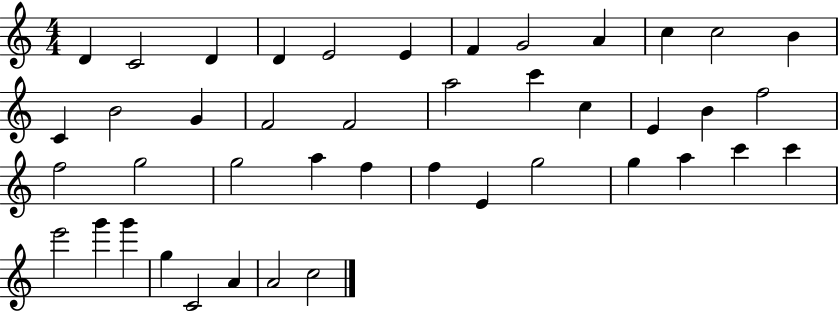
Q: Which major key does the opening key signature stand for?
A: C major